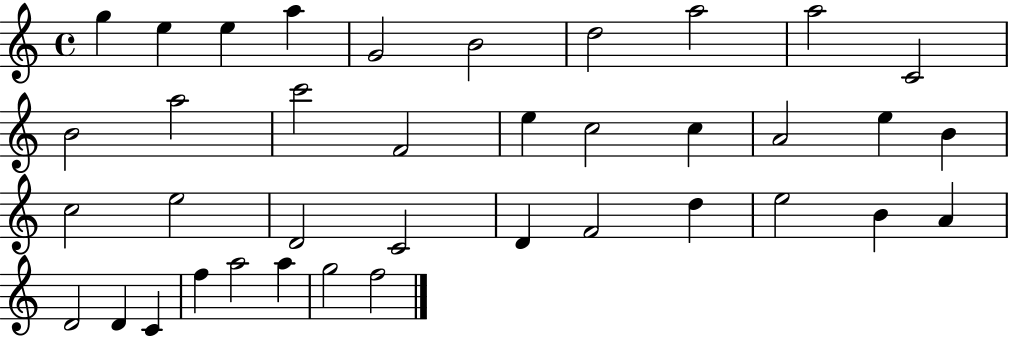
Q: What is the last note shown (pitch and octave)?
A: F5